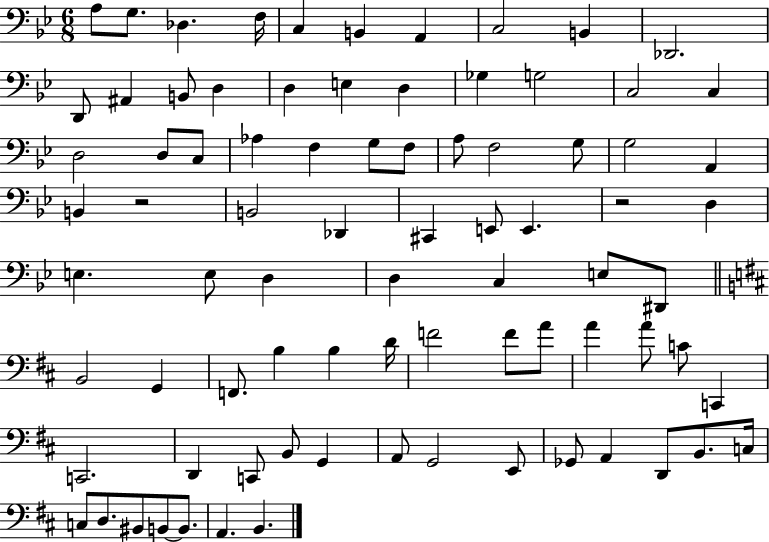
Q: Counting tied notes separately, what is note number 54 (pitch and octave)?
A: F4